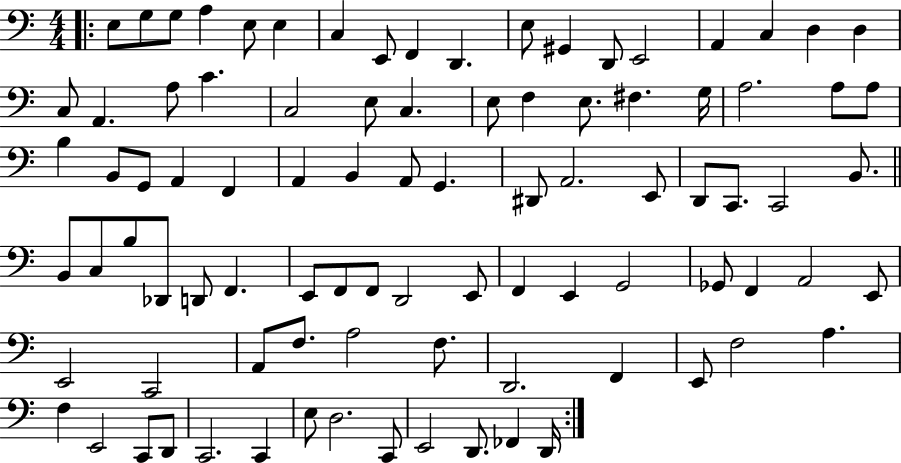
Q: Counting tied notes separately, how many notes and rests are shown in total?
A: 91